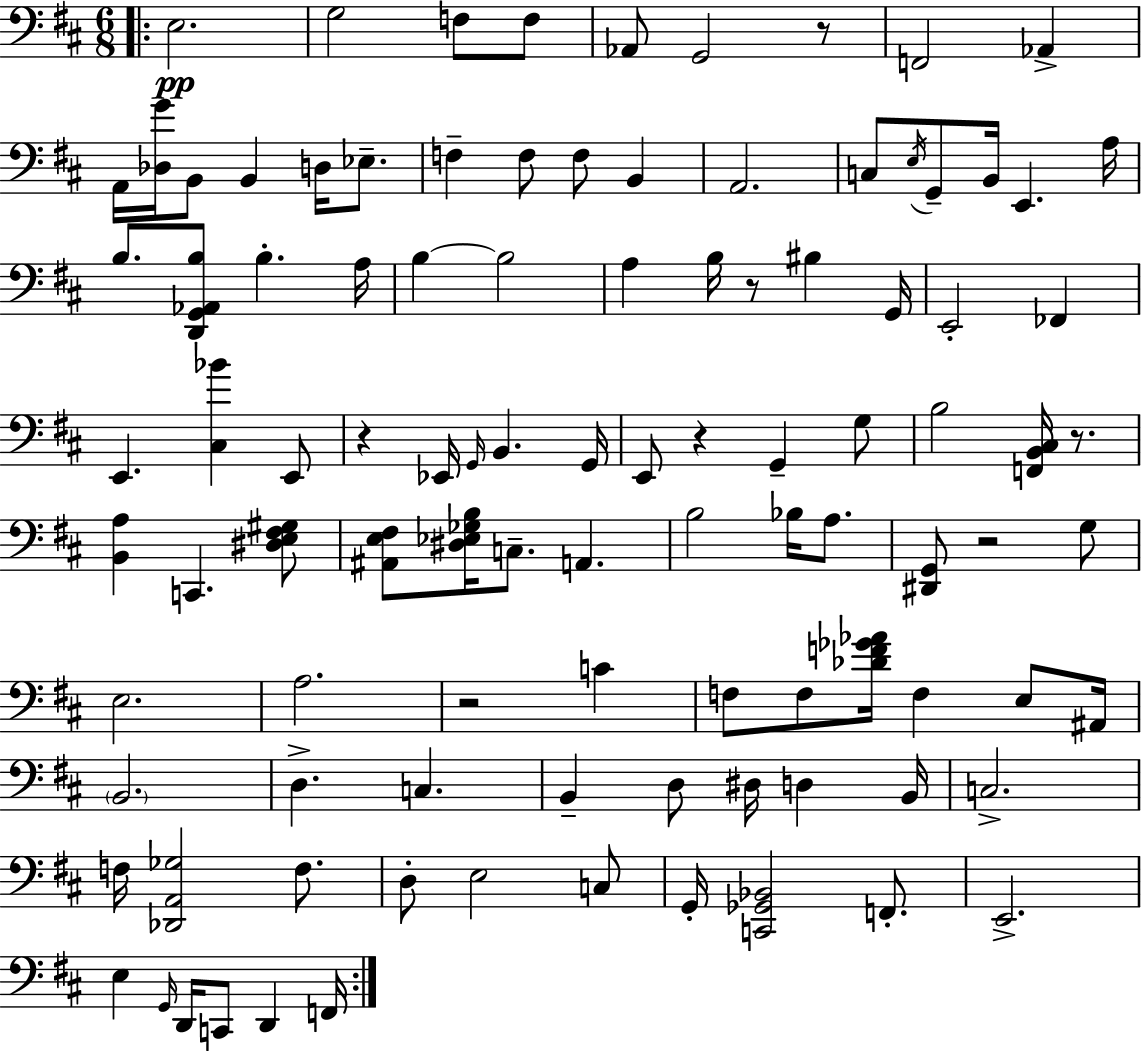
E3/h. G3/h F3/e F3/e Ab2/e G2/h R/e F2/h Ab2/q A2/s [Db3,G4]/s B2/e B2/q D3/s Eb3/e. F3/q F3/e F3/e B2/q A2/h. C3/e {E3/s} G2/e B2/s E2/q. A3/s B3/e. [D2,G2,Ab2,B3]/e B3/q. A3/s B3/q B3/h A3/q B3/s R/e B#3/q G2/s E2/h Fb2/q E2/q. [C#3,Bb4]/q E2/e R/q Eb2/s {G2/s} B2/q. G2/s E2/e R/q G2/q G3/e B3/h [F2,B2,C#3]/s R/e. [B2,A3]/q C2/q. [D#3,E3,F#3,G#3]/e [A#2,E3,F#3]/e [D#3,Eb3,Gb3,B3]/s C3/e. A2/q. B3/h Bb3/s A3/e. [D#2,G2]/e R/h G3/e E3/h. A3/h. R/h C4/q F3/e F3/e [Db4,F4,Gb4,Ab4]/s F3/q E3/e A#2/s B2/h. D3/q. C3/q. B2/q D3/e D#3/s D3/q B2/s C3/h. F3/s [Db2,A2,Gb3]/h F3/e. D3/e E3/h C3/e G2/s [C2,Gb2,Bb2]/h F2/e. E2/h. E3/q {G2/s} D2/s C2/e D2/q F2/s